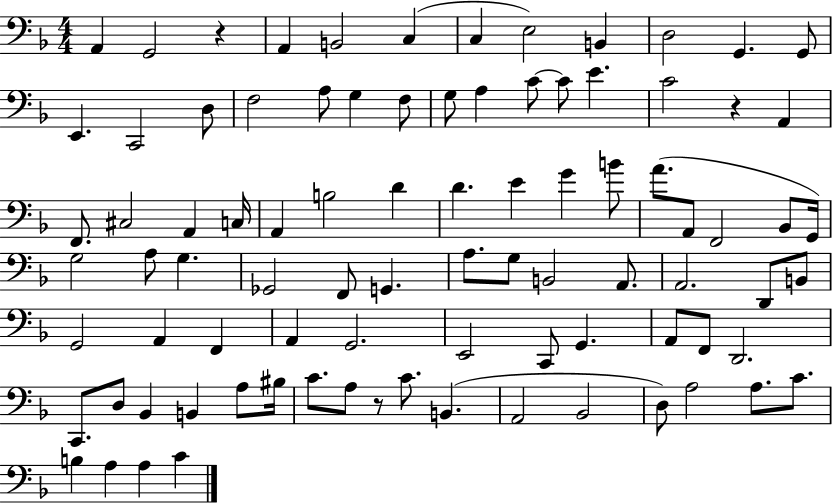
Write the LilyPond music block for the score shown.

{
  \clef bass
  \numericTimeSignature
  \time 4/4
  \key f \major
  a,4 g,2 r4 | a,4 b,2 c4( | c4 e2) b,4 | d2 g,4. g,8 | \break e,4. c,2 d8 | f2 a8 g4 f8 | g8 a4 c'8~ c'8 e'4. | c'2 r4 a,4 | \break f,8. cis2 a,4 c16 | a,4 b2 d'4 | d'4. e'4 g'4 b'8 | a'8.( a,8 f,2 bes,8 g,16) | \break g2 a8 g4. | ges,2 f,8 g,4. | a8. g8 b,2 a,8. | a,2. d,8 b,8 | \break g,2 a,4 f,4 | a,4 g,2. | e,2 c,8 g,4. | a,8 f,8 d,2. | \break c,8. d8 bes,4 b,4 a8 bis16 | c'8. a8 r8 c'8. b,4.( | a,2 bes,2 | d8) a2 a8. c'8. | \break b4 a4 a4 c'4 | \bar "|."
}